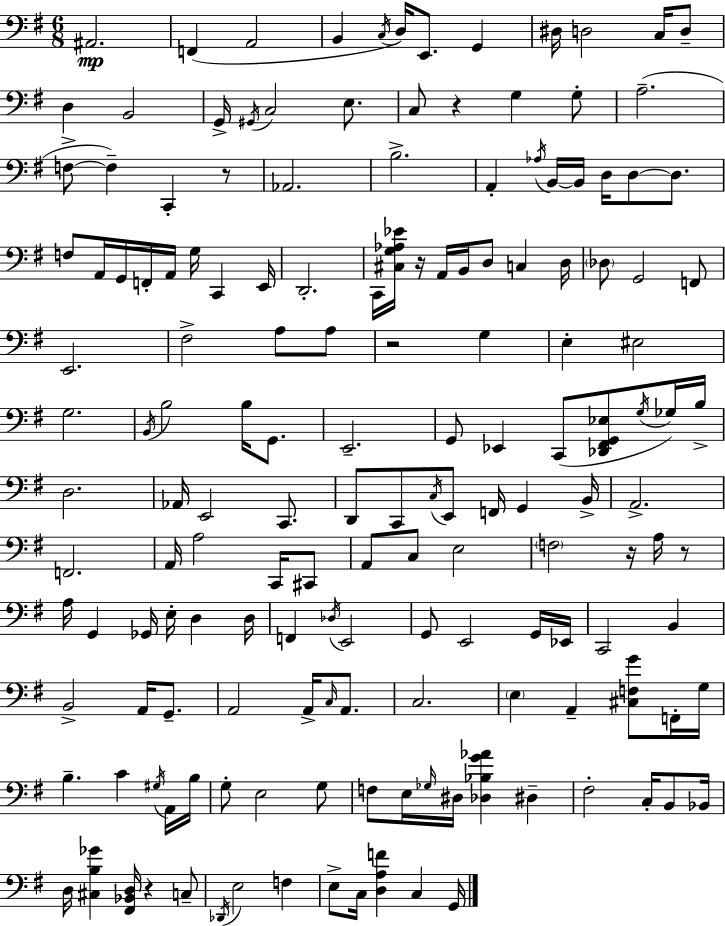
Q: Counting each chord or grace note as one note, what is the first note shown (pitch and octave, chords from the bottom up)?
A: A#2